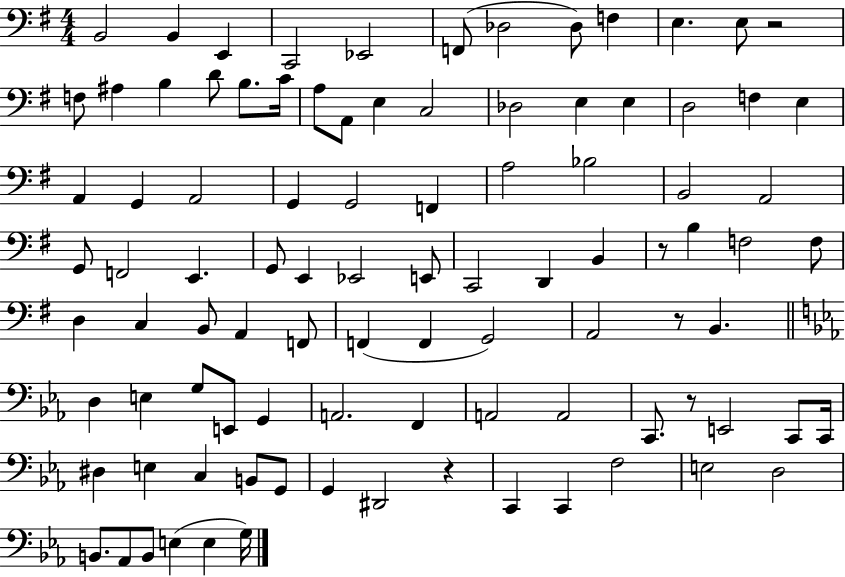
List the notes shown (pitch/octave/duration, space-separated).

B2/h B2/q E2/q C2/h Eb2/h F2/e Db3/h Db3/e F3/q E3/q. E3/e R/h F3/e A#3/q B3/q D4/e B3/e. C4/s A3/e A2/e E3/q C3/h Db3/h E3/q E3/q D3/h F3/q E3/q A2/q G2/q A2/h G2/q G2/h F2/q A3/h Bb3/h B2/h A2/h G2/e F2/h E2/q. G2/e E2/q Eb2/h E2/e C2/h D2/q B2/q R/e B3/q F3/h F3/e D3/q C3/q B2/e A2/q F2/e F2/q F2/q G2/h A2/h R/e B2/q. D3/q E3/q G3/e E2/e G2/q A2/h. F2/q A2/h A2/h C2/e. R/e E2/h C2/e C2/s D#3/q E3/q C3/q B2/e G2/e G2/q D#2/h R/q C2/q C2/q F3/h E3/h D3/h B2/e. Ab2/e B2/e E3/q E3/q G3/s